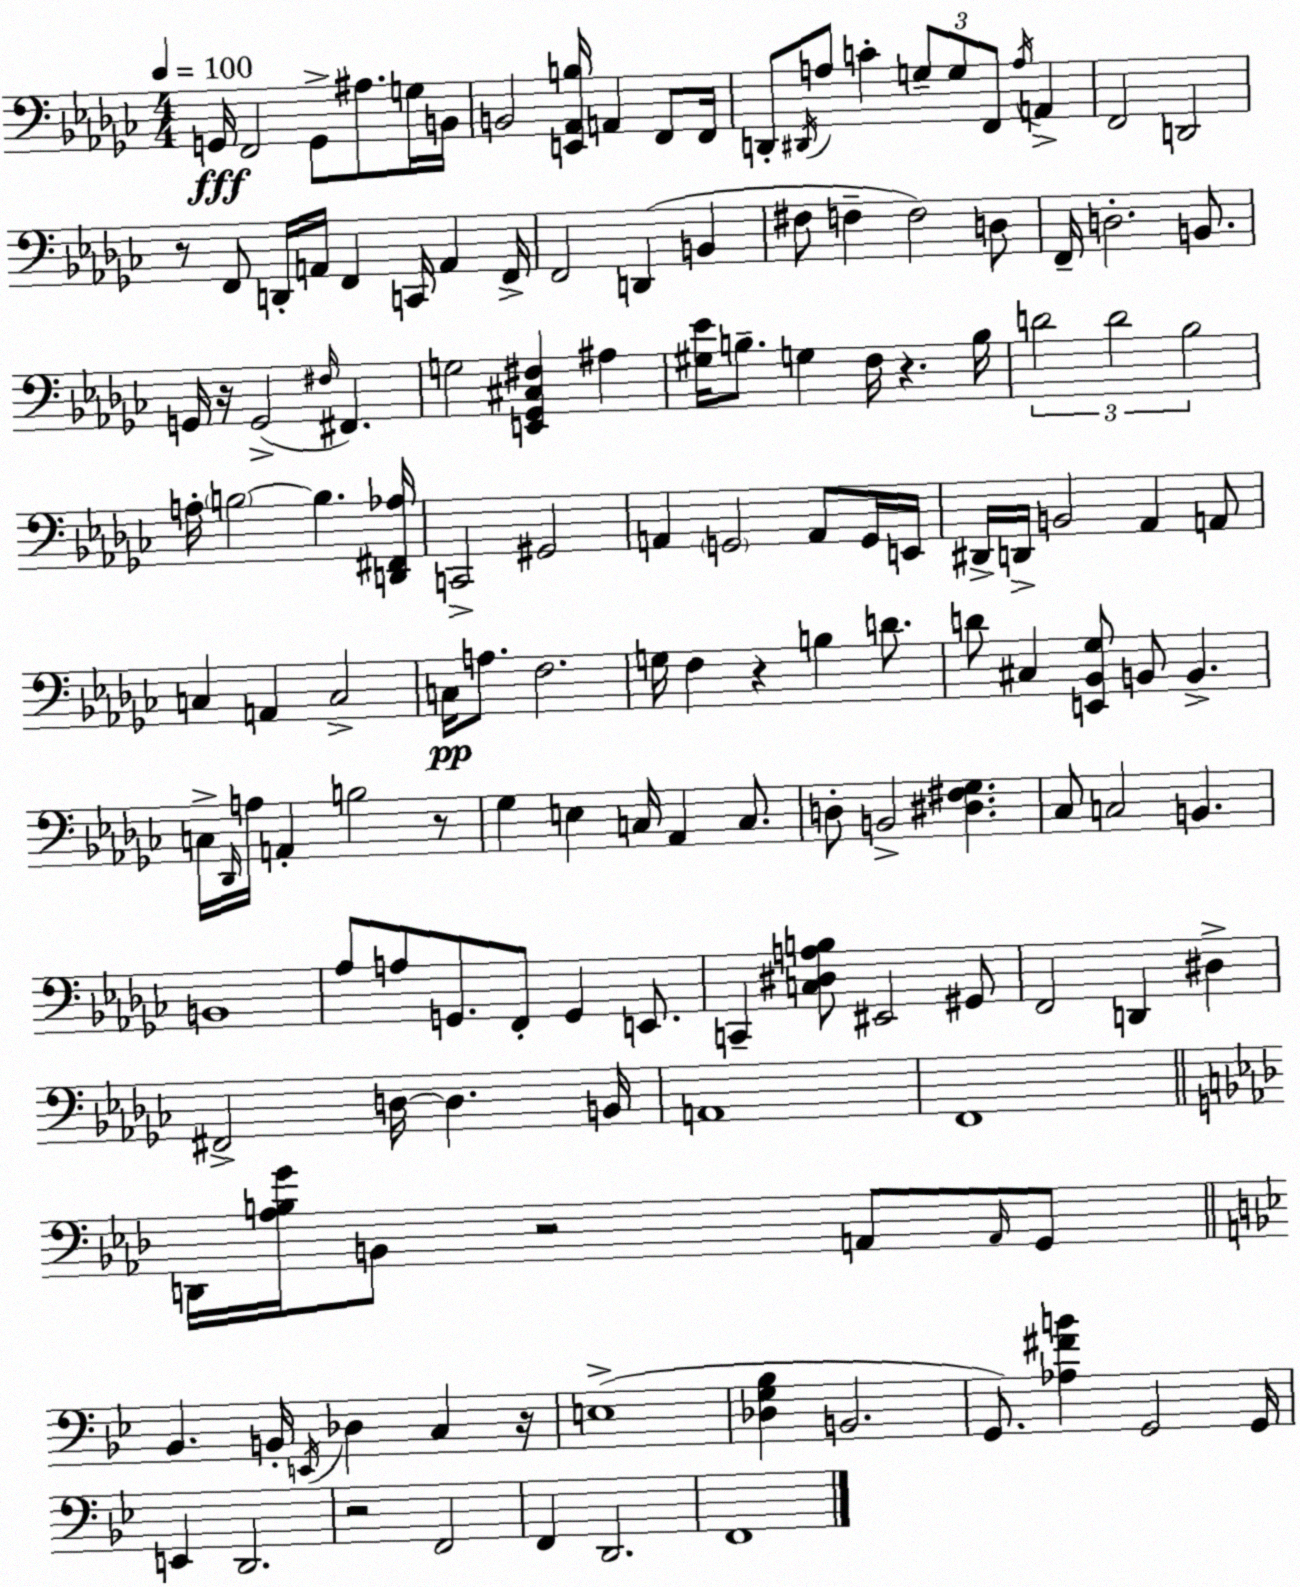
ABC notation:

X:1
T:
M:4/4
L:1/8
Q:1/4=100
K:Ebm clef=bass
!fff!=G,,/2 F,,4 !accent!=G,, ^A,3/2 =G,/2 =B,,/2 | =B,,4 [=E,,A,,=B,]/2 =A,,2 F,, F,,/2 | .=D,, {/^D,,/2} =A, .=C2 (3!tenuto!=G, =G, F,, {/=A,/2} !accent!=A,,2 | F,,4 =D,,4 |
z F,, .=D,,/2 =A,,/2 F,,2 =C,,/2 =A,,2 !accent!F,,/2 | F,,4 (=D,,2 =B,,2 | ^F, !tenuto!=F,2 =F,4) =D, | !tenuto!F,,/2 .=D,6 =B,,3/2 |
=G,,/2 z/2 (!accent!=G,,4 {^F,/2} ^F,,3) | =G,4 [=E,,_G,,^C,^F,]2 ^A,2 | [^G,E]/2 !tenuto!=B,3/2 =G,2 F,/2 z3 =B,/2 | (3=D4 =D4 B,4 |
.=A,/2 =B,4- =B,3 [=D,,^F,,_A,]/2 | !accent!=C,,4 ^G,,4 | =A,,2 =G,,4 =A,, =G,,/2 =E,,/2 | !accent!^D,,/2 !accent!=D,,/2 =B,,4 A,,2 =A,, |
=C,2 =A,,2 !accent!=C,4 | !pp!=C,/2 =A,3/2 F,6 | =G,/2 F,2 z2 =B,2 =D3/2 | =D ^C,2 [=E,,B,,G,] =B,, !accent!=B,,3 |
!accent!=C,/2 {D,,/2} =A,/2 .=A,,2 =B,4 z | G,2 =E,2 =C,/2 A,,2 =C,3/2 | .=D, !accent!=B,,4 [^D,^F,G,]3 | C, =C,4 =B,,3 |
=B,,8 | A, =A, =G,,3/2 .F,, =G,,2 =E,,3/2 | !tenuto!=C,,2 [=C,^D,=A,=B,] ^E,,4 ^G,, | F,,4 =D,,2 !accent!^D,2 |
!accent!^F,,4 =D,/2- =D,3 =B,,/2 | =A,,8 | F,,8 ||
K:Ab clef=bass
=D,,/2 [A,=B,G]/2 =B,, z4 =A,, {=A,,/2} G,, ||
K:Gm clef=bass
B,,3 .=B,,/2 {/=E,,/2} _D,2 C,2 z/2 | (!accent!=E,8 | [_D,G,B,]2 =B,,6 | G,,3/2) [_A,^F=B]2 G,,4 G,,/2 |
=E,,2 D,,6 | z4 F,,4 | F,,2 D,,6 | F,,8 |]